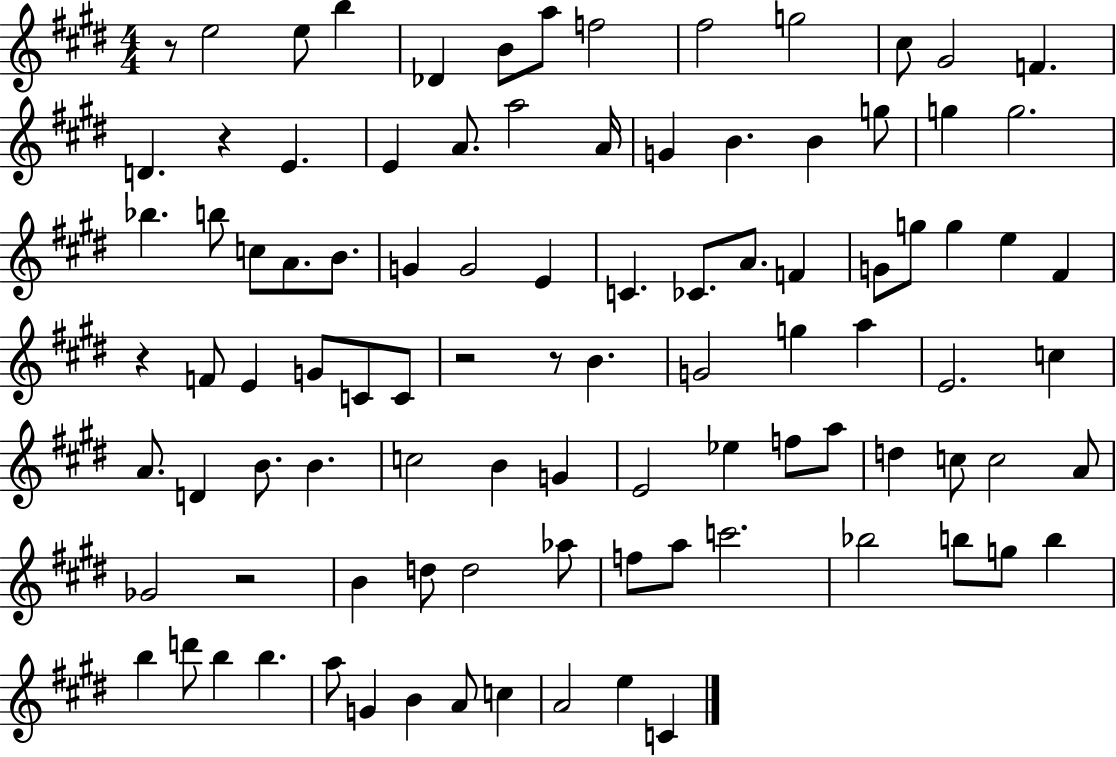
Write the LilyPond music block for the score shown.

{
  \clef treble
  \numericTimeSignature
  \time 4/4
  \key e \major
  r8 e''2 e''8 b''4 | des'4 b'8 a''8 f''2 | fis''2 g''2 | cis''8 gis'2 f'4. | \break d'4. r4 e'4. | e'4 a'8. a''2 a'16 | g'4 b'4. b'4 g''8 | g''4 g''2. | \break bes''4. b''8 c''8 a'8. b'8. | g'4 g'2 e'4 | c'4. ces'8. a'8. f'4 | g'8 g''8 g''4 e''4 fis'4 | \break r4 f'8 e'4 g'8 c'8 c'8 | r2 r8 b'4. | g'2 g''4 a''4 | e'2. c''4 | \break a'8. d'4 b'8. b'4. | c''2 b'4 g'4 | e'2 ees''4 f''8 a''8 | d''4 c''8 c''2 a'8 | \break ges'2 r2 | b'4 d''8 d''2 aes''8 | f''8 a''8 c'''2. | bes''2 b''8 g''8 b''4 | \break b''4 d'''8 b''4 b''4. | a''8 g'4 b'4 a'8 c''4 | a'2 e''4 c'4 | \bar "|."
}